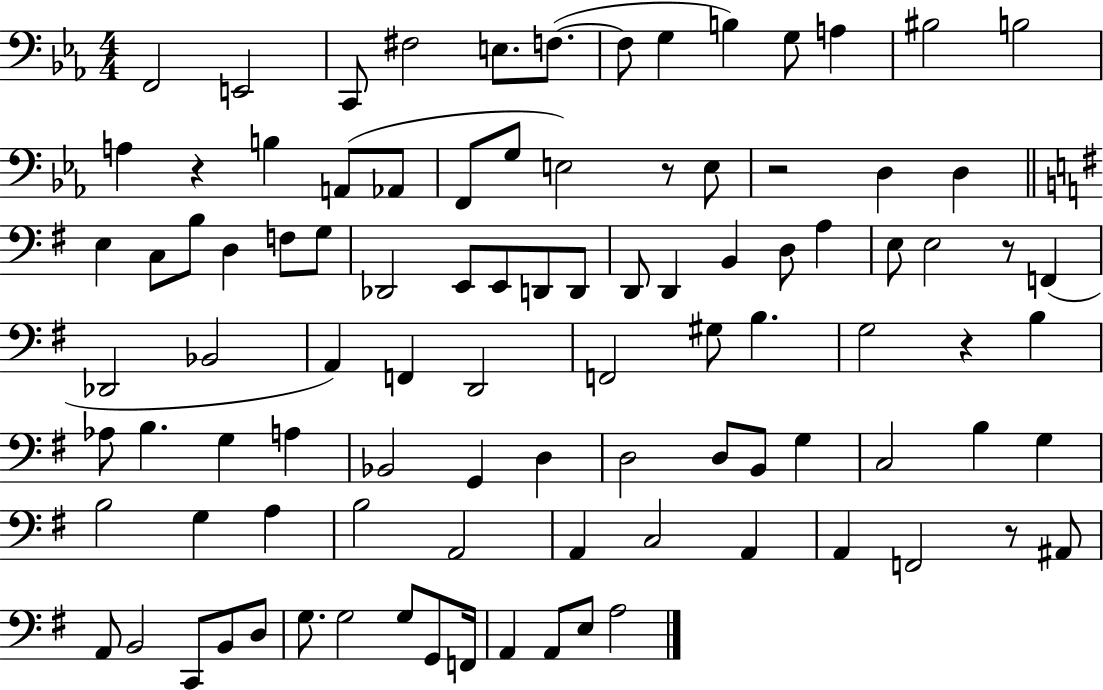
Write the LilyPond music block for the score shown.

{
  \clef bass
  \numericTimeSignature
  \time 4/4
  \key ees \major
  f,2 e,2 | c,8 fis2 e8. f8.~( | f8 g4 b4) g8 a4 | bis2 b2 | \break a4 r4 b4 a,8( aes,8 | f,8 g8 e2) r8 e8 | r2 d4 d4 | \bar "||" \break \key g \major e4 c8 b8 d4 f8 g8 | des,2 e,8 e,8 d,8 d,8 | d,8 d,4 b,4 d8 a4 | e8 e2 r8 f,4( | \break des,2 bes,2 | a,4) f,4 d,2 | f,2 gis8 b4. | g2 r4 b4 | \break aes8 b4. g4 a4 | bes,2 g,4 d4 | d2 d8 b,8 g4 | c2 b4 g4 | \break b2 g4 a4 | b2 a,2 | a,4 c2 a,4 | a,4 f,2 r8 ais,8 | \break a,8 b,2 c,8 b,8 d8 | g8. g2 g8 g,8 f,16 | a,4 a,8 e8 a2 | \bar "|."
}